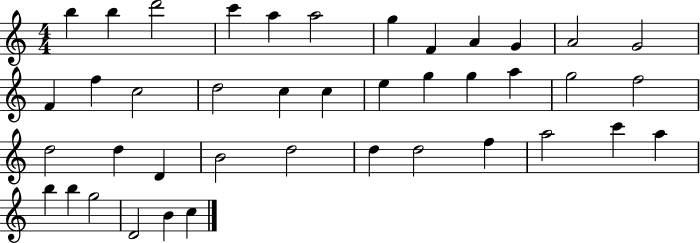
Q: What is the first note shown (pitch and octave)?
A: B5